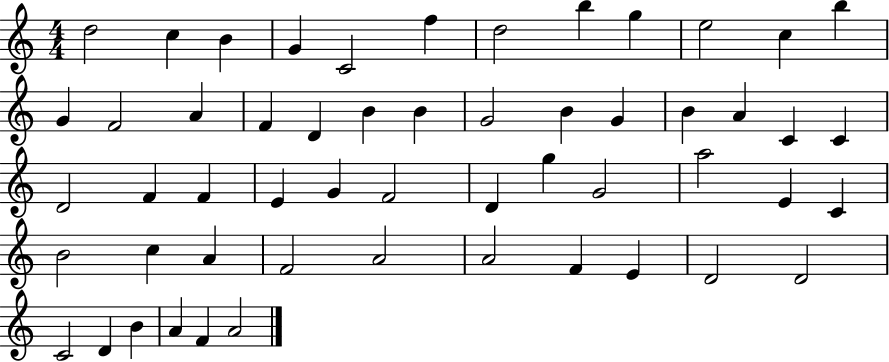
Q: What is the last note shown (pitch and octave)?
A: A4